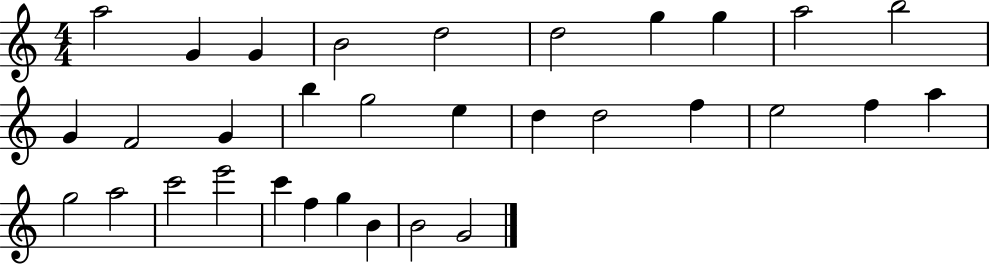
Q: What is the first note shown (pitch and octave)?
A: A5